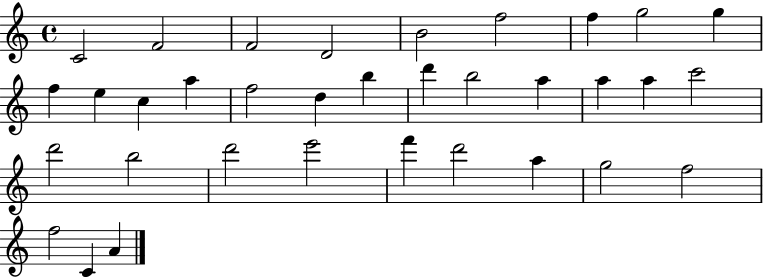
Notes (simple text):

C4/h F4/h F4/h D4/h B4/h F5/h F5/q G5/h G5/q F5/q E5/q C5/q A5/q F5/h D5/q B5/q D6/q B5/h A5/q A5/q A5/q C6/h D6/h B5/h D6/h E6/h F6/q D6/h A5/q G5/h F5/h F5/h C4/q A4/q